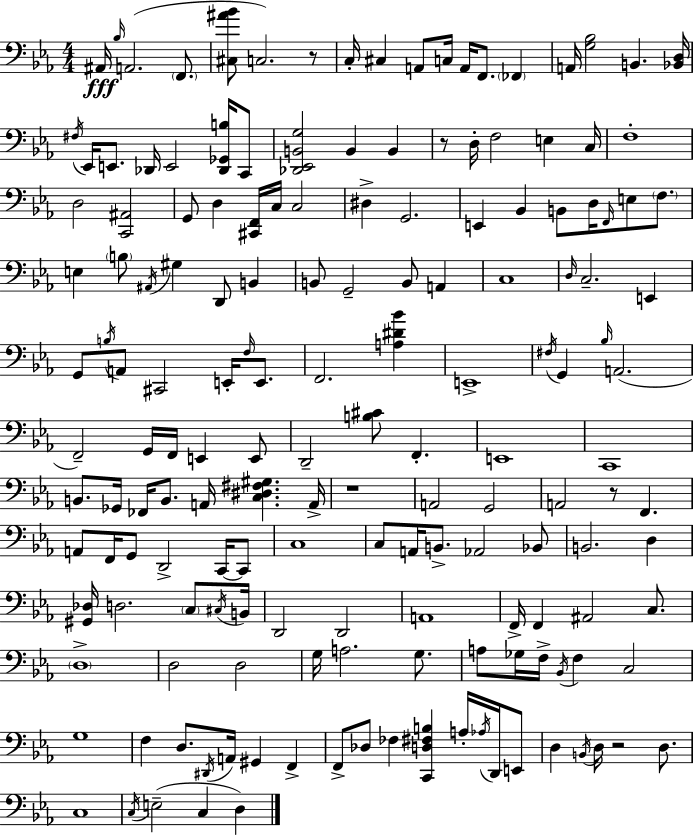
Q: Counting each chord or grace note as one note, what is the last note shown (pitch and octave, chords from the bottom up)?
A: D3